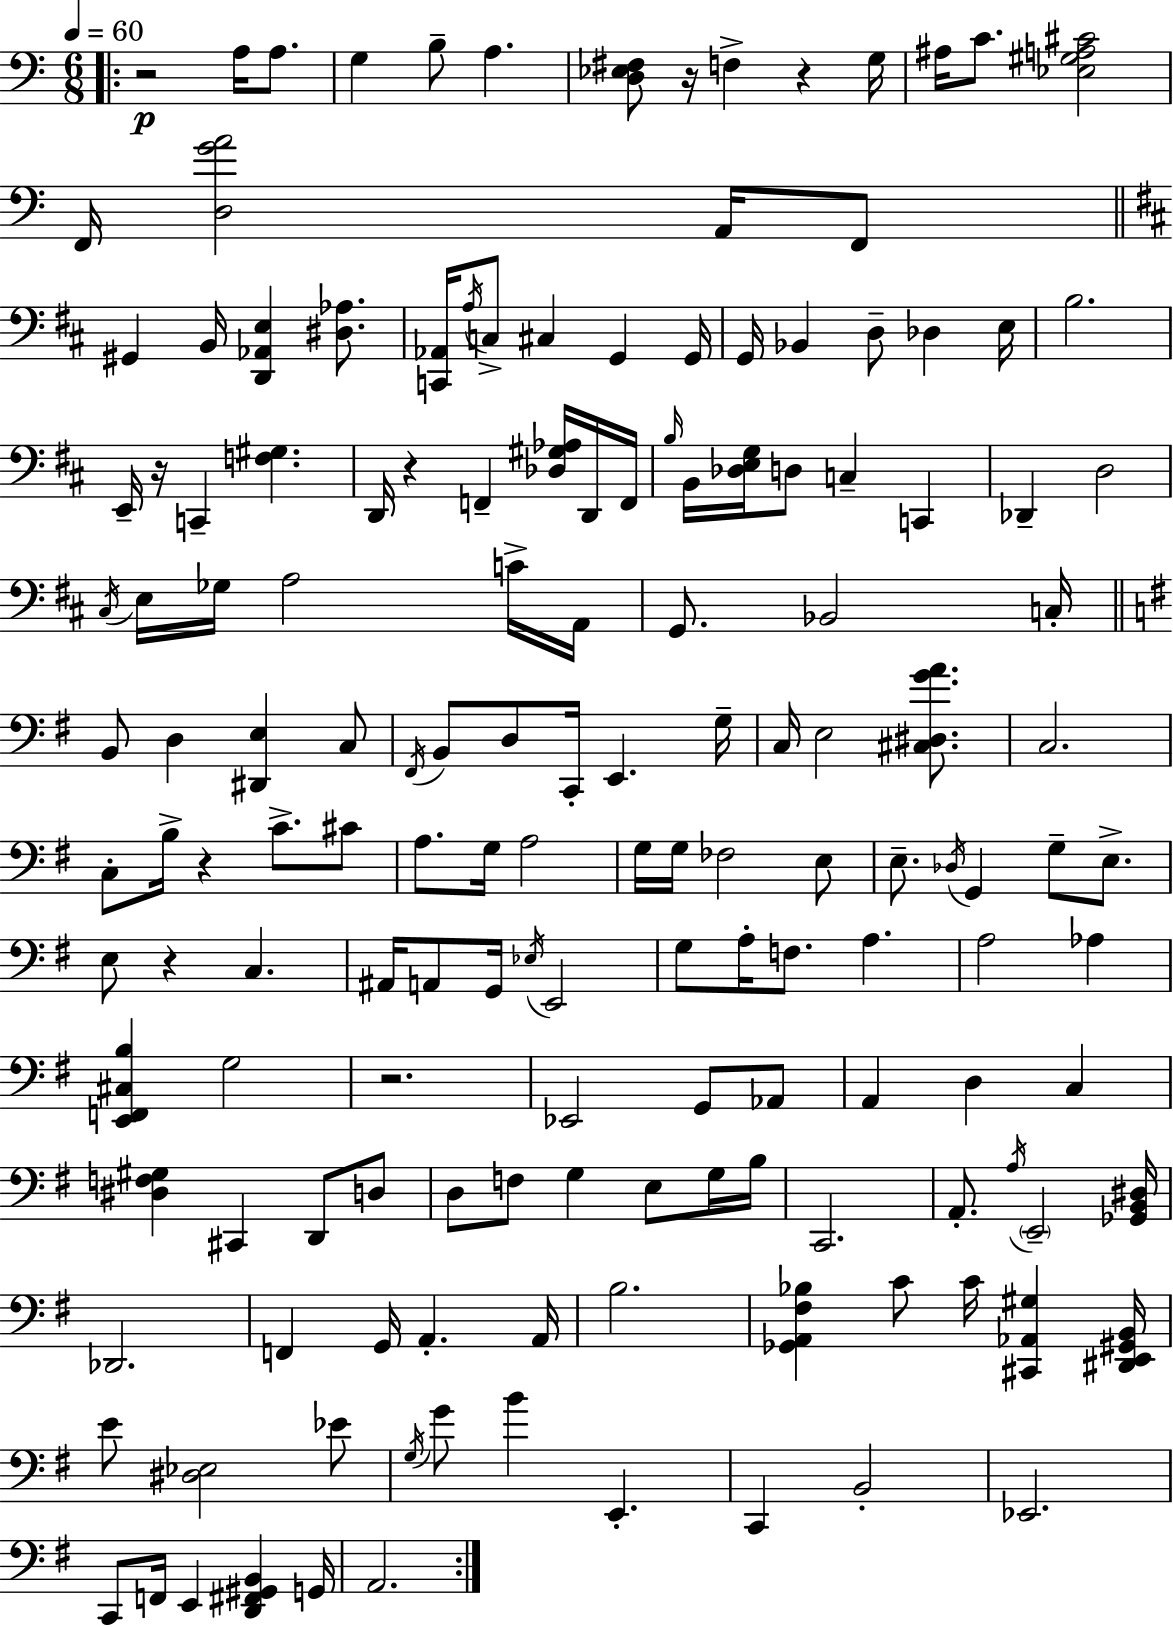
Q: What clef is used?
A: bass